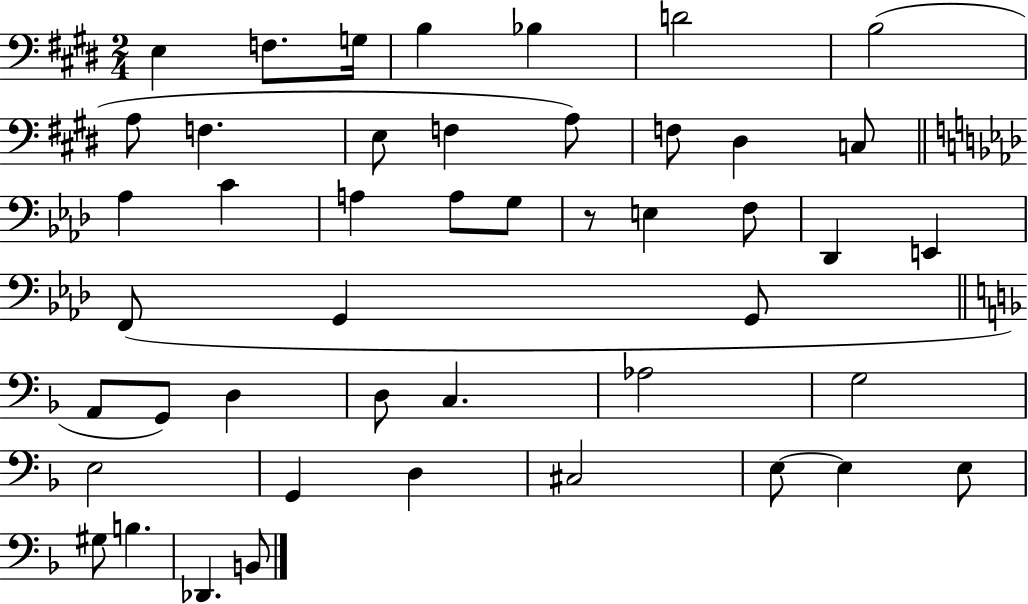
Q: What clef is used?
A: bass